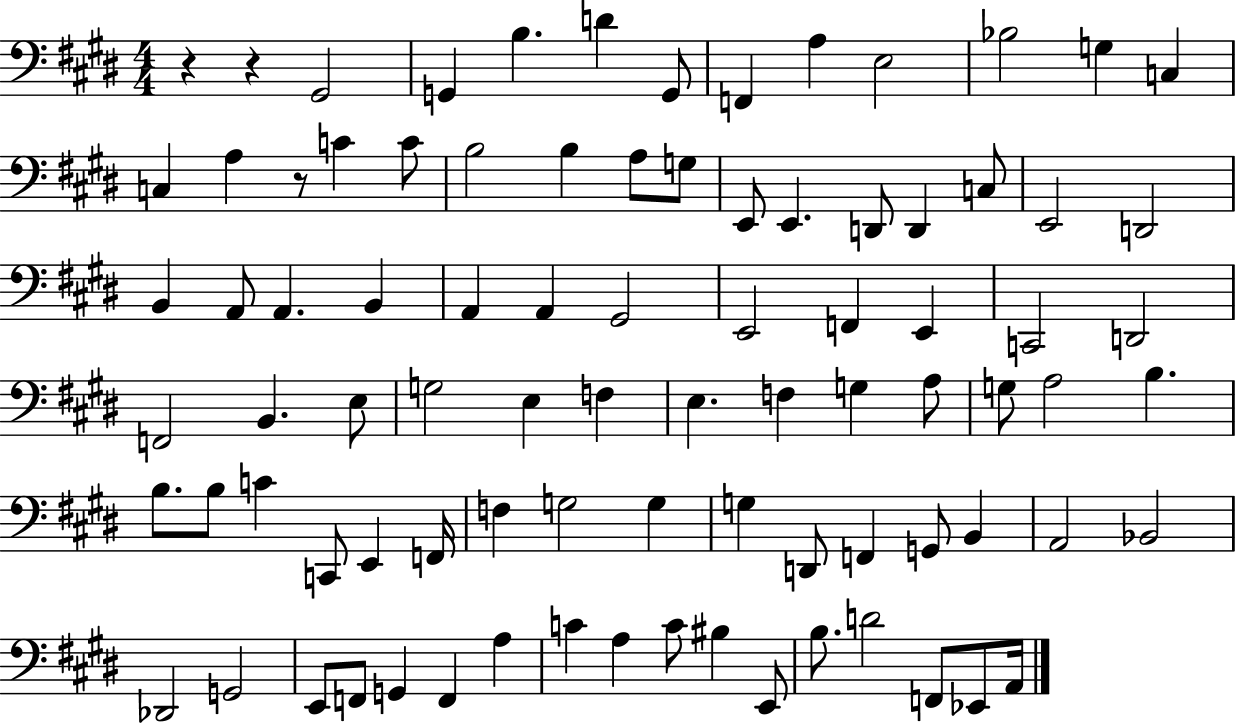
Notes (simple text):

R/q R/q G#2/h G2/q B3/q. D4/q G2/e F2/q A3/q E3/h Bb3/h G3/q C3/q C3/q A3/q R/e C4/q C4/e B3/h B3/q A3/e G3/e E2/e E2/q. D2/e D2/q C3/e E2/h D2/h B2/q A2/e A2/q. B2/q A2/q A2/q G#2/h E2/h F2/q E2/q C2/h D2/h F2/h B2/q. E3/e G3/h E3/q F3/q E3/q. F3/q G3/q A3/e G3/e A3/h B3/q. B3/e. B3/e C4/q C2/e E2/q F2/s F3/q G3/h G3/q G3/q D2/e F2/q G2/e B2/q A2/h Bb2/h Db2/h G2/h E2/e F2/e G2/q F2/q A3/q C4/q A3/q C4/e B#3/q E2/e B3/e. D4/h F2/e Eb2/e A2/s